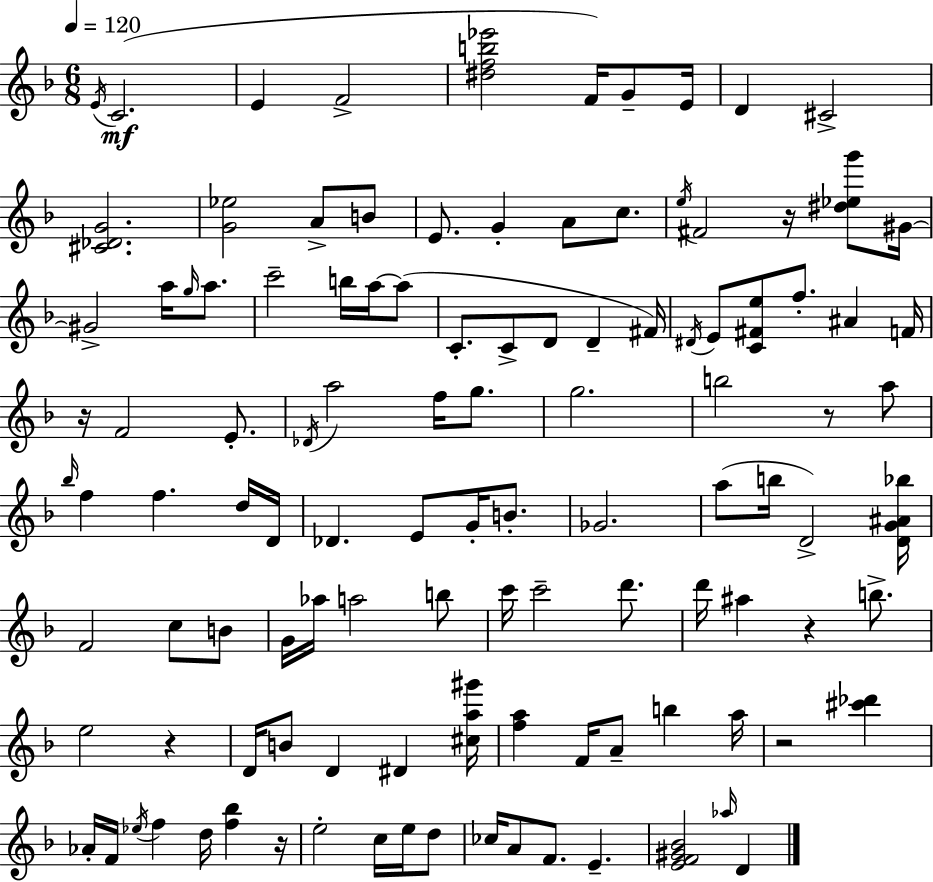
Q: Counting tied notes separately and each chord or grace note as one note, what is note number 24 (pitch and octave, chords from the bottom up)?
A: A5